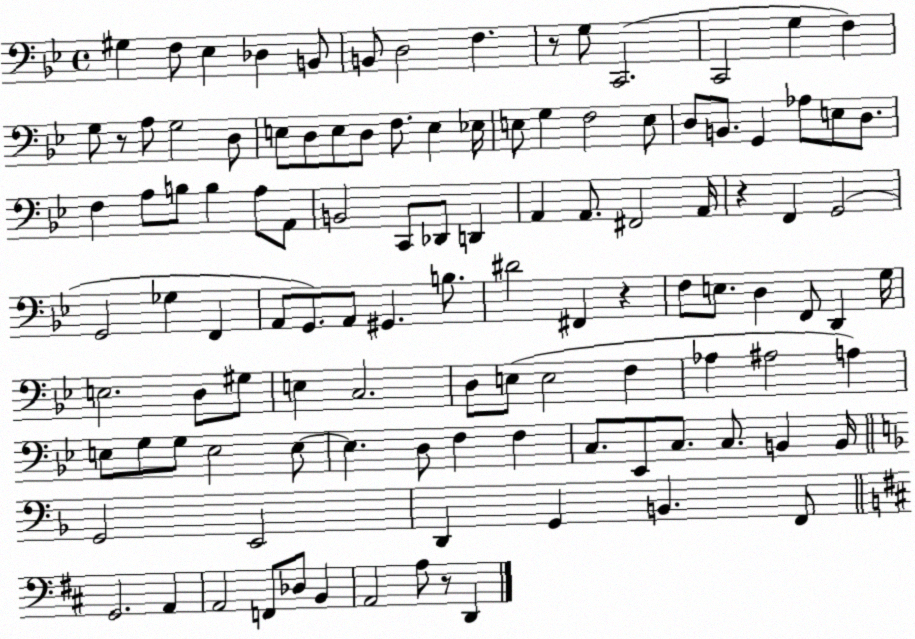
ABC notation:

X:1
T:
M:C
L:1/8
K:Bb clef=bass
^G,2 F, E,2 _D,2 =B,, | =B,, D,4 F,3 | z G, (C,,6 | C,,4 G,2 F,2) |
G, z A, G,4 D, | =E, D, =E, D, F,3/2 =E,2 _E,/2 | =E, G,2 F,4 =E, | D, =B,,3/2 G,,2 _A, =E, D,3/2 |
F,2 A, =B, =B,2 A, A,, | =B,,4 C,, _D,, =D,,2 | A,,2 A,,3/2 ^F,,4 A,,/2 | z2 F,,2 (G,,4 |
G,,4 _G,2 F,,2 | A,, G,,3/2) A,, ^G,,3 =B,3/2 | ^D4 ^F,,2 z2 | F, =E,3/2 D,2 F,, D,,2 G,/2 |
=E,6 D, ^G, | =E,2 C,6 | D, (=E, =E,4 F,2 | _A,2 ^A,4 =A,2) |
=E, G, G, =E,4 =E,- | =E,3 D, F,2 F,2 | C,3/2 E,, C,3/2 C,3/2 =B,,2 =B,,/2 ||
K:F clef=bass
G,,4 E,,4 | D,,2 G,,2 =B,,3 F,, ||
K:Bm clef=bass
G,,6 A,,2 | A,,4 =F,, _D, B,,2 | A,,4 A, z D,,2 |]